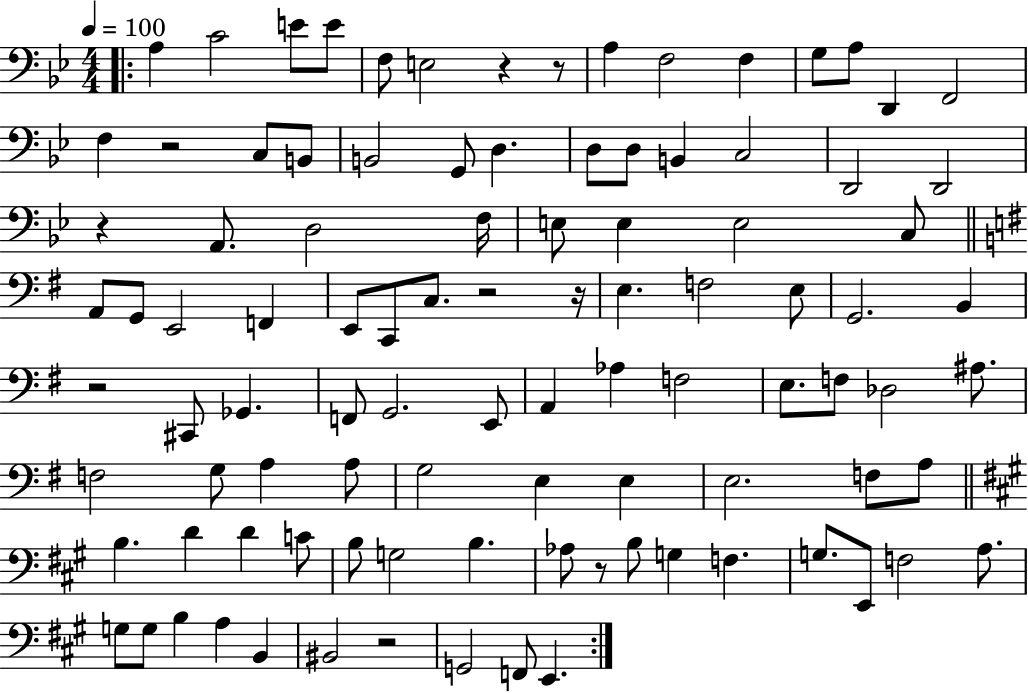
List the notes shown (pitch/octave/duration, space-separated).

A3/q C4/h E4/e E4/e F3/e E3/h R/q R/e A3/q F3/h F3/q G3/e A3/e D2/q F2/h F3/q R/h C3/e B2/e B2/h G2/e D3/q. D3/e D3/e B2/q C3/h D2/h D2/h R/q A2/e. D3/h F3/s E3/e E3/q E3/h C3/e A2/e G2/e E2/h F2/q E2/e C2/e C3/e. R/h R/s E3/q. F3/h E3/e G2/h. B2/q R/h C#2/e Gb2/q. F2/e G2/h. E2/e A2/q Ab3/q F3/h E3/e. F3/e Db3/h A#3/e. F3/h G3/e A3/q A3/e G3/h E3/q E3/q E3/h. F3/e A3/e B3/q. D4/q D4/q C4/e B3/e G3/h B3/q. Ab3/e R/e B3/e G3/q F3/q. G3/e. E2/e F3/h A3/e. G3/e G3/e B3/q A3/q B2/q B#2/h R/h G2/h F2/e E2/q.